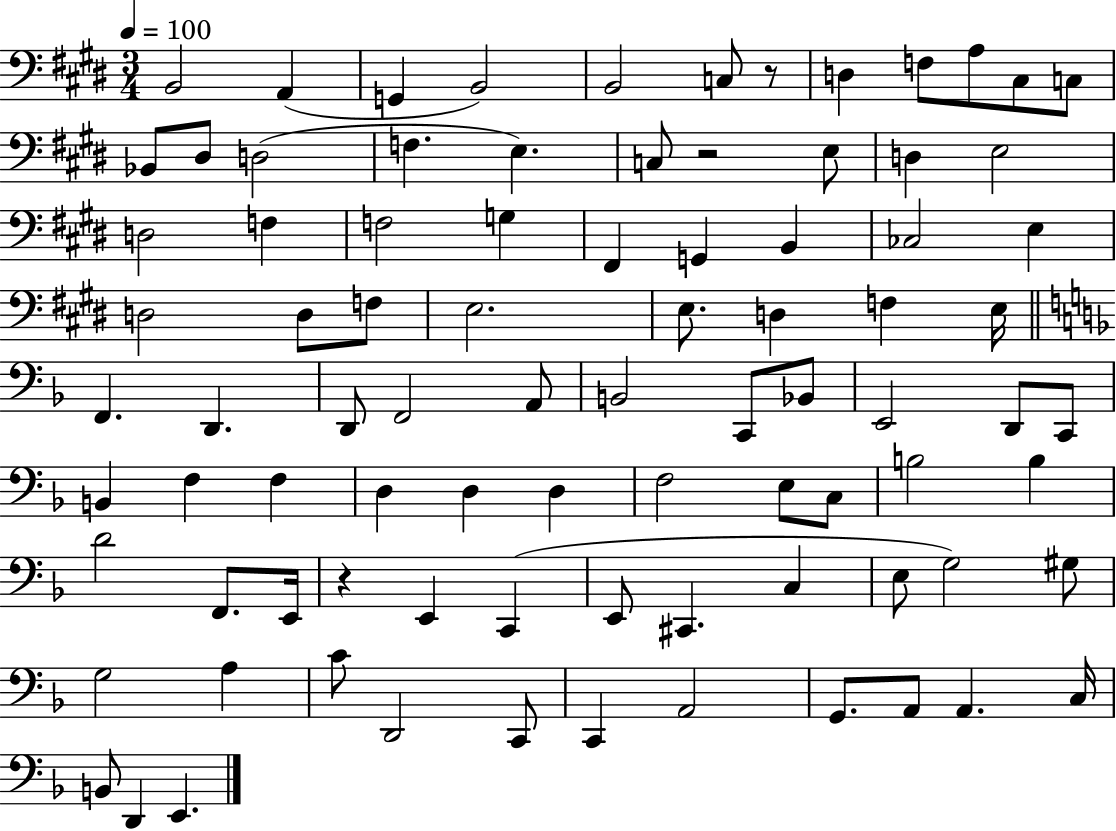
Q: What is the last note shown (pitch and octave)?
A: E2